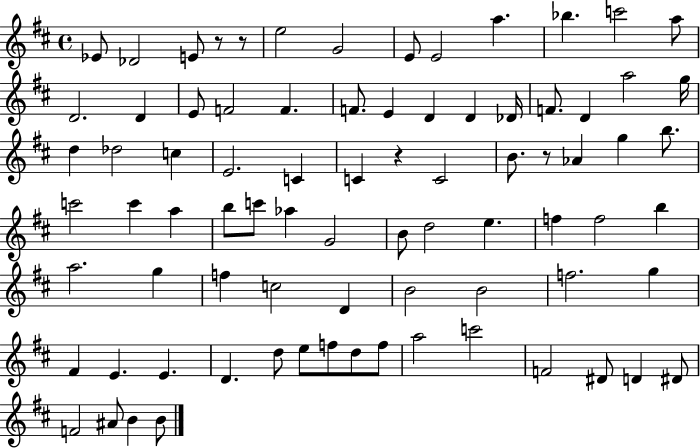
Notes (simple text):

Eb4/e Db4/h E4/e R/e R/e E5/h G4/h E4/e E4/h A5/q. Bb5/q. C6/h A5/e D4/h. D4/q E4/e F4/h F4/q. F4/e. E4/q D4/q D4/q Db4/s F4/e. D4/q A5/h G5/s D5/q Db5/h C5/q E4/h. C4/q C4/q R/q C4/h B4/e. R/e Ab4/q G5/q B5/e. C6/h C6/q A5/q B5/e C6/e Ab5/q G4/h B4/e D5/h E5/q. F5/q F5/h B5/q A5/h. G5/q F5/q C5/h D4/q B4/h B4/h F5/h. G5/q F#4/q E4/q. E4/q. D4/q. D5/e E5/e F5/e D5/e F5/e A5/h C6/h F4/h D#4/e D4/q D#4/e F4/h A#4/e B4/q B4/e